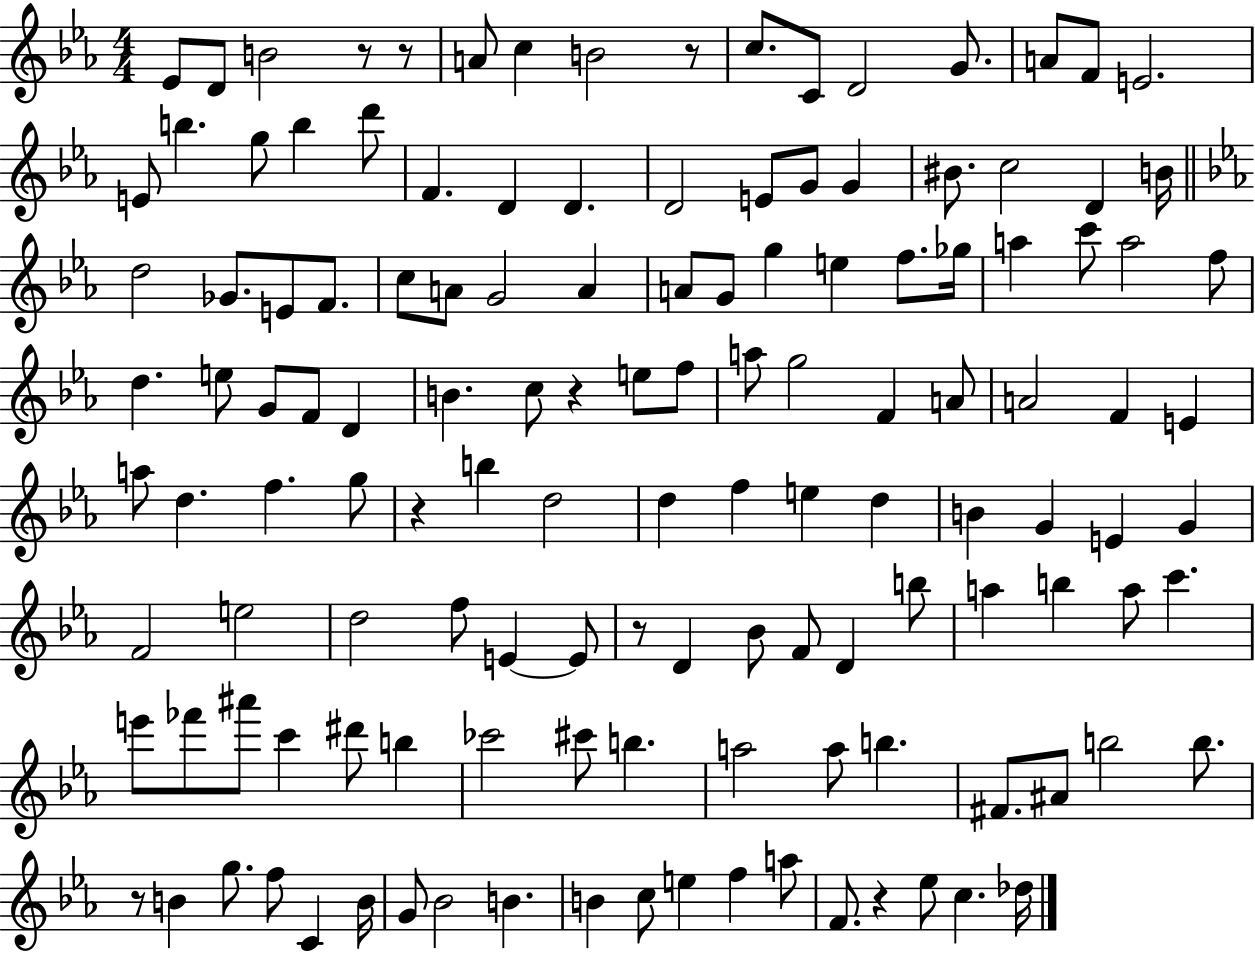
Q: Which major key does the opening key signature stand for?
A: Eb major